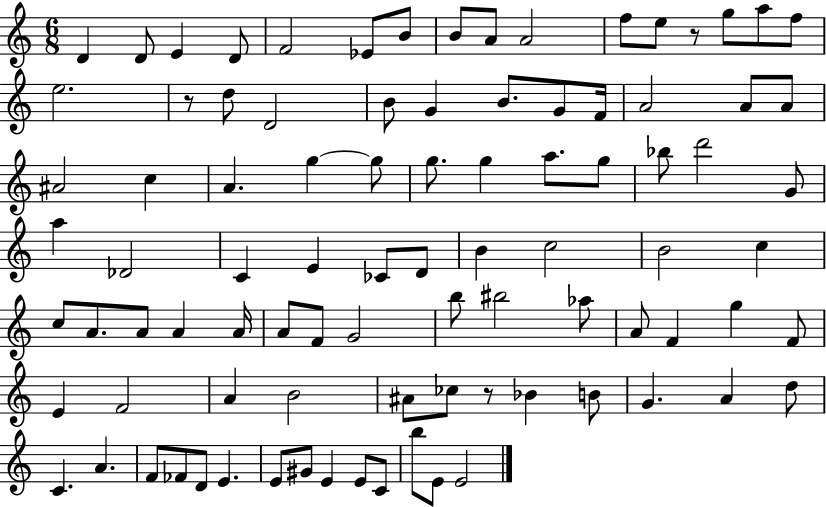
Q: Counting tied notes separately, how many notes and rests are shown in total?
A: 91